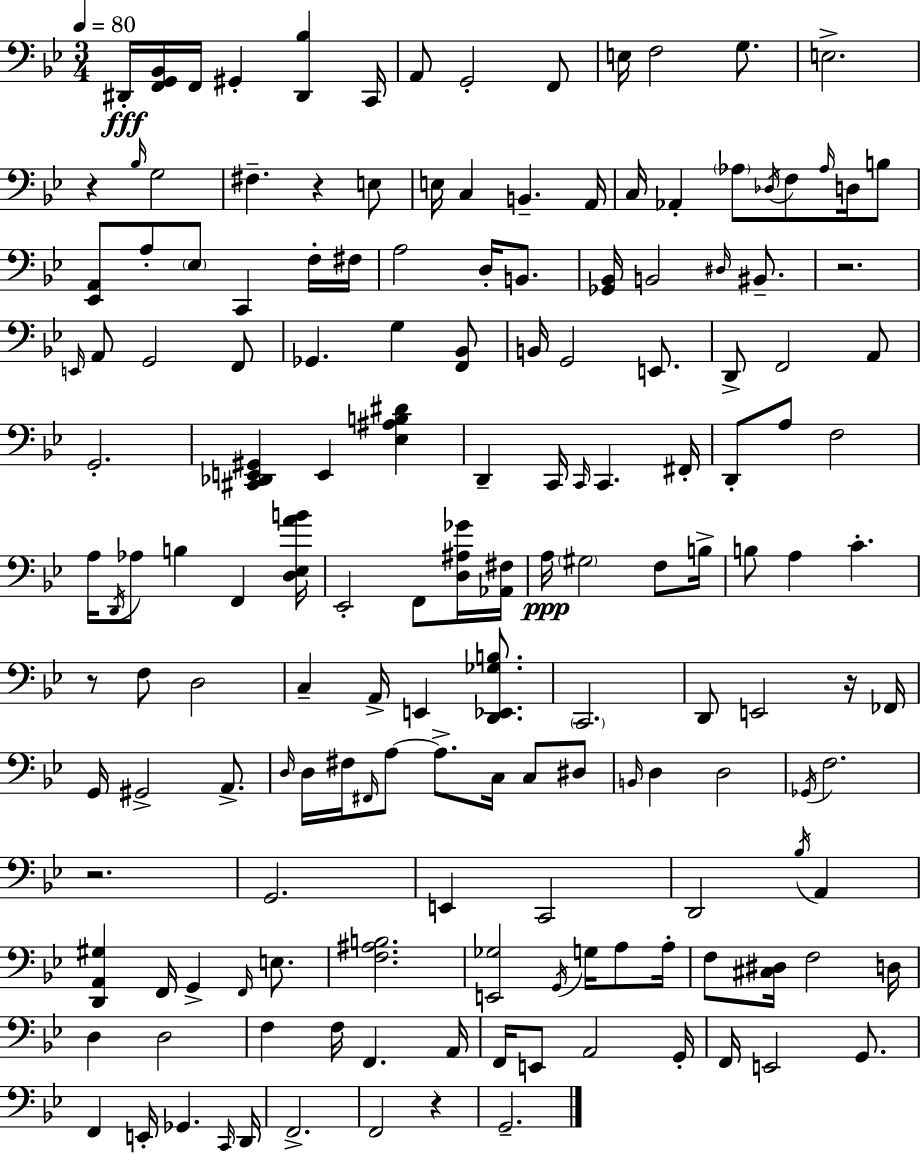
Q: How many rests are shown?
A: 7